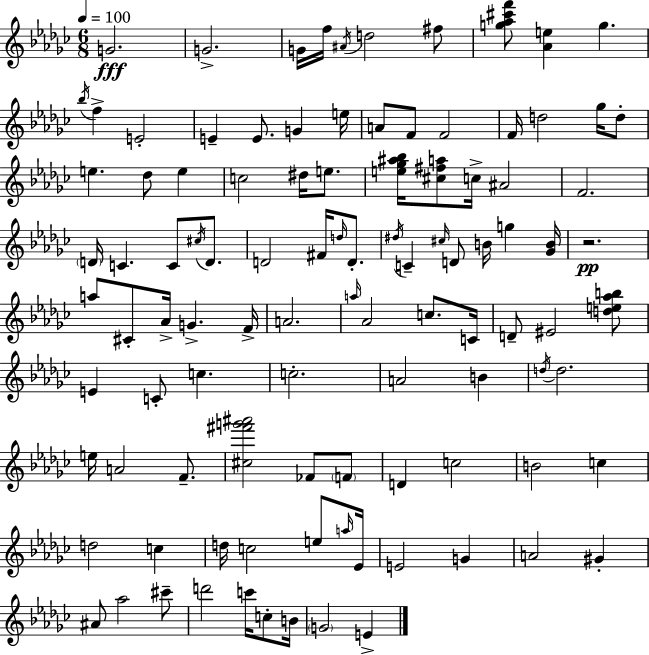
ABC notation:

X:1
T:
M:6/8
L:1/8
Q:1/4=100
K:Ebm
!fff!=G6 | !accent!=G6 | =G/2 f/2 {/^A/2} =d4 ^f | [=ga^c'f'] [A=e]2 =g3 |
{/b/2} !accent!f2 .=E4 | !tenuto!=E2 =E3/2 =G2 =e/2 | =A F F4 | F/2 =d4 g/2 .=d |
=e3 d =e2 | =c4 ^d/2 =e3/2 | [=eg^ab]/2 [^c^f=a] !accent!=c/2 ^A4 | F6 |
=D/2 =C3 =C {/^c/2} =D3/2 | =D4 ^F/2 {=d/2} .=D3/2 | {/^d/2} !tenuto!=C2 {^c/2} =D =B/2 =g2 [_G=B]/2 | !pp!z6 |
=a .^C !accent!_A/2 !accent!=G3 !accent!F/2 | =A6 | {=a/2} _A4 =c3/2 =C/2 | !tenuto!=D ^E4 [=d=ea=b] |
=E2 .=C =c3 | .=c6 | =A4 =B2 | {/=d/2} =d6 |
=e/2 =A4 !tenuto!F3/2 | [^c^f'=g'^a']4 _F =F | =D2 =c4 | =B4 =c2 |
=d4 =c2 | =d/2 =c4 =e {=a/2} _E/2 | =E4 =G2 | =A4 .^G2 |
^A _a4 !tenuto!^c' | =d'4 =c'/2 .=c =B/2 | =G4 !accent!=E2 |]